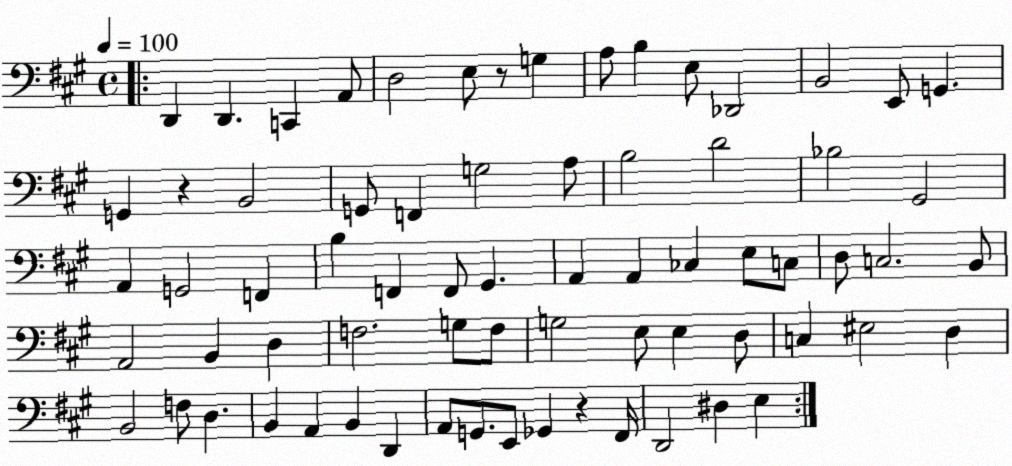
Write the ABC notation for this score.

X:1
T:
M:C
L:1/8
Q:1/4=100
K:A clef=bass
|: D,,2 D,,3 =C,,2 A,, | D,4 E, z =G,2 | A, B,2 E, _D,,4 | B,,4 E,, =G,,3 |
=G,,2 z2 B,,4 | =G,, =F,,2 =G,4 A, | B,4 D4 | _B,4 G,,4 |
A,,2 =G,,4 =F,,2 | B,2 =F,,2 =F,, G,,3 | A,,2 A,,2 _C,2 E, =C, | D, =C,6 B,, |
A,,4 B,,2 D,2 | =F,6 =G, =F, | =G,4 E, E,2 D, | =C,2 ^E,4 D,2 |
B,,4 =F, D,3 | B,,2 A,,2 B,,2 D,,2 | A,, =G,,3/2 E,, _G,,2 z2 F,,/2 | D,,4 ^D,2 E,2 :|